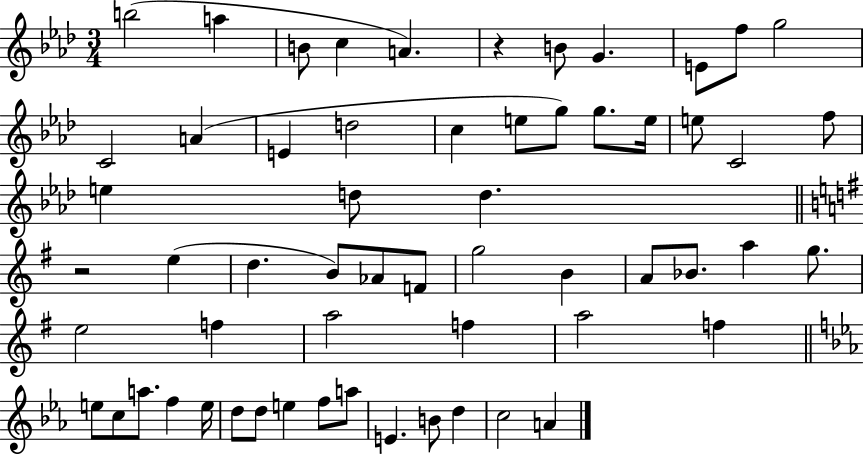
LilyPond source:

{
  \clef treble
  \numericTimeSignature
  \time 3/4
  \key aes \major
  b''2( a''4 | b'8 c''4 a'4.) | r4 b'8 g'4. | e'8 f''8 g''2 | \break c'2 a'4( | e'4 d''2 | c''4 e''8 g''8) g''8. e''16 | e''8 c'2 f''8 | \break e''4 d''8 d''4. | \bar "||" \break \key g \major r2 e''4( | d''4. b'8) aes'8 f'8 | g''2 b'4 | a'8 bes'8. a''4 g''8. | \break e''2 f''4 | a''2 f''4 | a''2 f''4 | \bar "||" \break \key ees \major e''8 c''8 a''8. f''4 e''16 | d''8 d''8 e''4 f''8 a''8 | e'4. b'8 d''4 | c''2 a'4 | \break \bar "|."
}